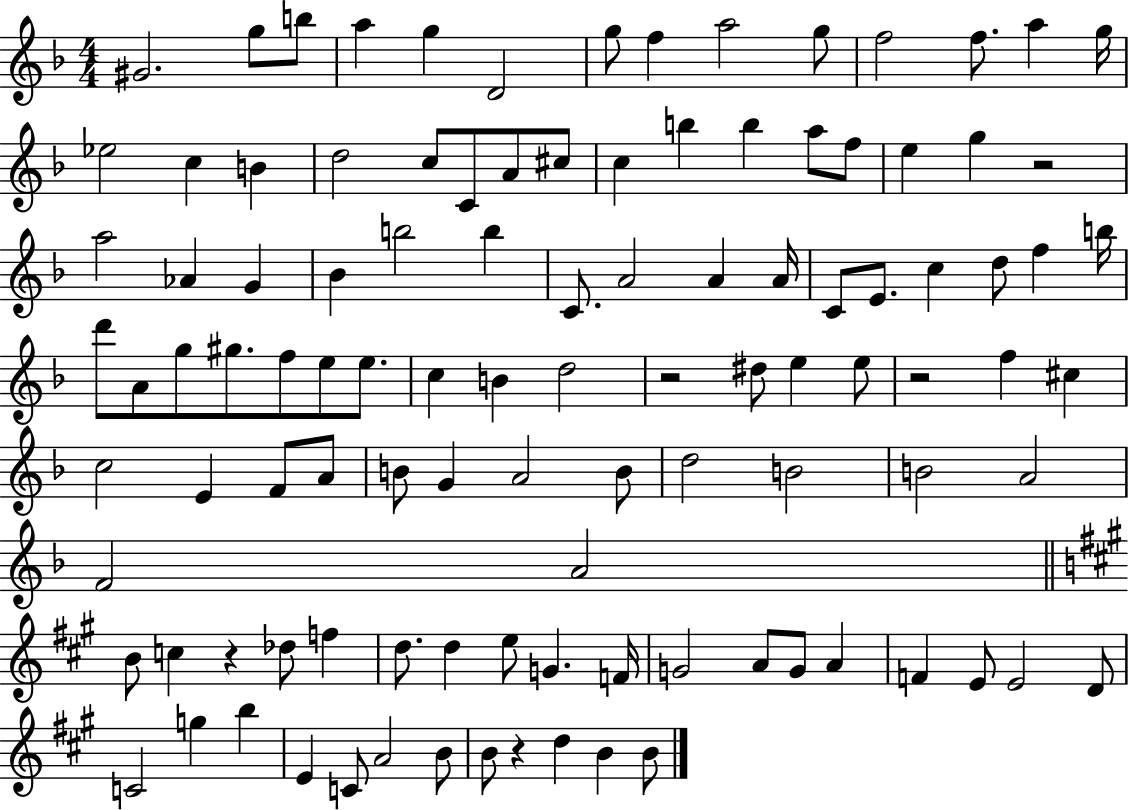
{
  \clef treble
  \numericTimeSignature
  \time 4/4
  \key f \major
  gis'2. g''8 b''8 | a''4 g''4 d'2 | g''8 f''4 a''2 g''8 | f''2 f''8. a''4 g''16 | \break ees''2 c''4 b'4 | d''2 c''8 c'8 a'8 cis''8 | c''4 b''4 b''4 a''8 f''8 | e''4 g''4 r2 | \break a''2 aes'4 g'4 | bes'4 b''2 b''4 | c'8. a'2 a'4 a'16 | c'8 e'8. c''4 d''8 f''4 b''16 | \break d'''8 a'8 g''8 gis''8. f''8 e''8 e''8. | c''4 b'4 d''2 | r2 dis''8 e''4 e''8 | r2 f''4 cis''4 | \break c''2 e'4 f'8 a'8 | b'8 g'4 a'2 b'8 | d''2 b'2 | b'2 a'2 | \break f'2 a'2 | \bar "||" \break \key a \major b'8 c''4 r4 des''8 f''4 | d''8. d''4 e''8 g'4. f'16 | g'2 a'8 g'8 a'4 | f'4 e'8 e'2 d'8 | \break c'2 g''4 b''4 | e'4 c'8 a'2 b'8 | b'8 r4 d''4 b'4 b'8 | \bar "|."
}